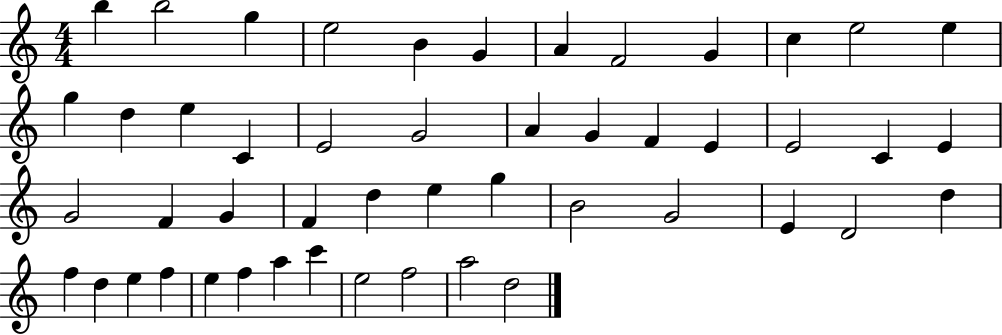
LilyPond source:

{
  \clef treble
  \numericTimeSignature
  \time 4/4
  \key c \major
  b''4 b''2 g''4 | e''2 b'4 g'4 | a'4 f'2 g'4 | c''4 e''2 e''4 | \break g''4 d''4 e''4 c'4 | e'2 g'2 | a'4 g'4 f'4 e'4 | e'2 c'4 e'4 | \break g'2 f'4 g'4 | f'4 d''4 e''4 g''4 | b'2 g'2 | e'4 d'2 d''4 | \break f''4 d''4 e''4 f''4 | e''4 f''4 a''4 c'''4 | e''2 f''2 | a''2 d''2 | \break \bar "|."
}